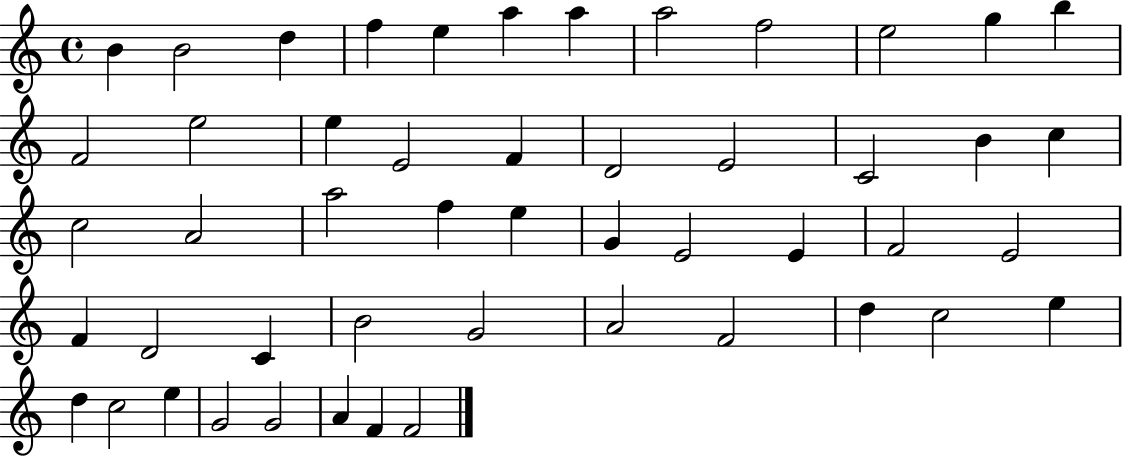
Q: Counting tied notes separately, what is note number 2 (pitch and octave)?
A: B4